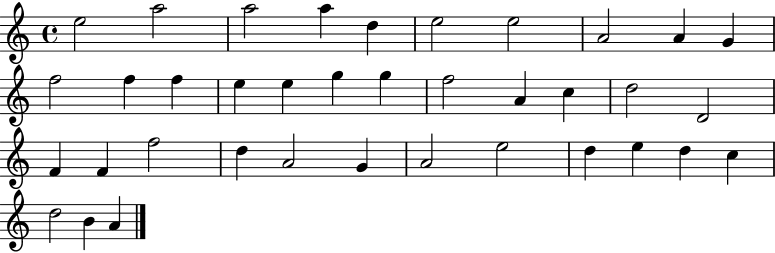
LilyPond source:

{
  \clef treble
  \time 4/4
  \defaultTimeSignature
  \key c \major
  e''2 a''2 | a''2 a''4 d''4 | e''2 e''2 | a'2 a'4 g'4 | \break f''2 f''4 f''4 | e''4 e''4 g''4 g''4 | f''2 a'4 c''4 | d''2 d'2 | \break f'4 f'4 f''2 | d''4 a'2 g'4 | a'2 e''2 | d''4 e''4 d''4 c''4 | \break d''2 b'4 a'4 | \bar "|."
}